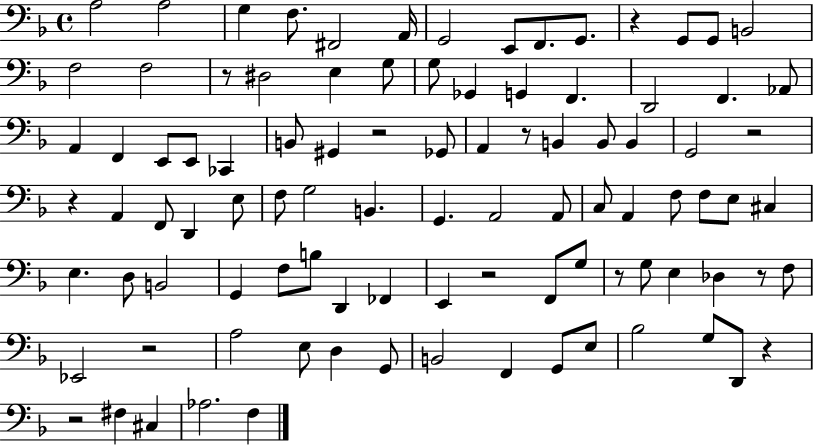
A3/h A3/h G3/q F3/e. F#2/h A2/s G2/h E2/e F2/e. G2/e. R/q G2/e G2/e B2/h F3/h F3/h R/e D#3/h E3/q G3/e G3/e Gb2/q G2/q F2/q. D2/h F2/q. Ab2/e A2/q F2/q E2/e E2/e Cb2/q B2/e G#2/q R/h Gb2/e A2/q R/e B2/q B2/e B2/q G2/h R/h R/q A2/q F2/e D2/q E3/e F3/e G3/h B2/q. G2/q. A2/h A2/e C3/e A2/q F3/e F3/e E3/e C#3/q E3/q. D3/e B2/h G2/q F3/e B3/e D2/q Fb2/q E2/q R/h F2/e G3/e R/e G3/e E3/q Db3/q R/e F3/e Eb2/h R/h A3/h E3/e D3/q G2/e B2/h F2/q G2/e E3/e Bb3/h G3/e D2/e R/q R/h F#3/q C#3/q Ab3/h. F3/q